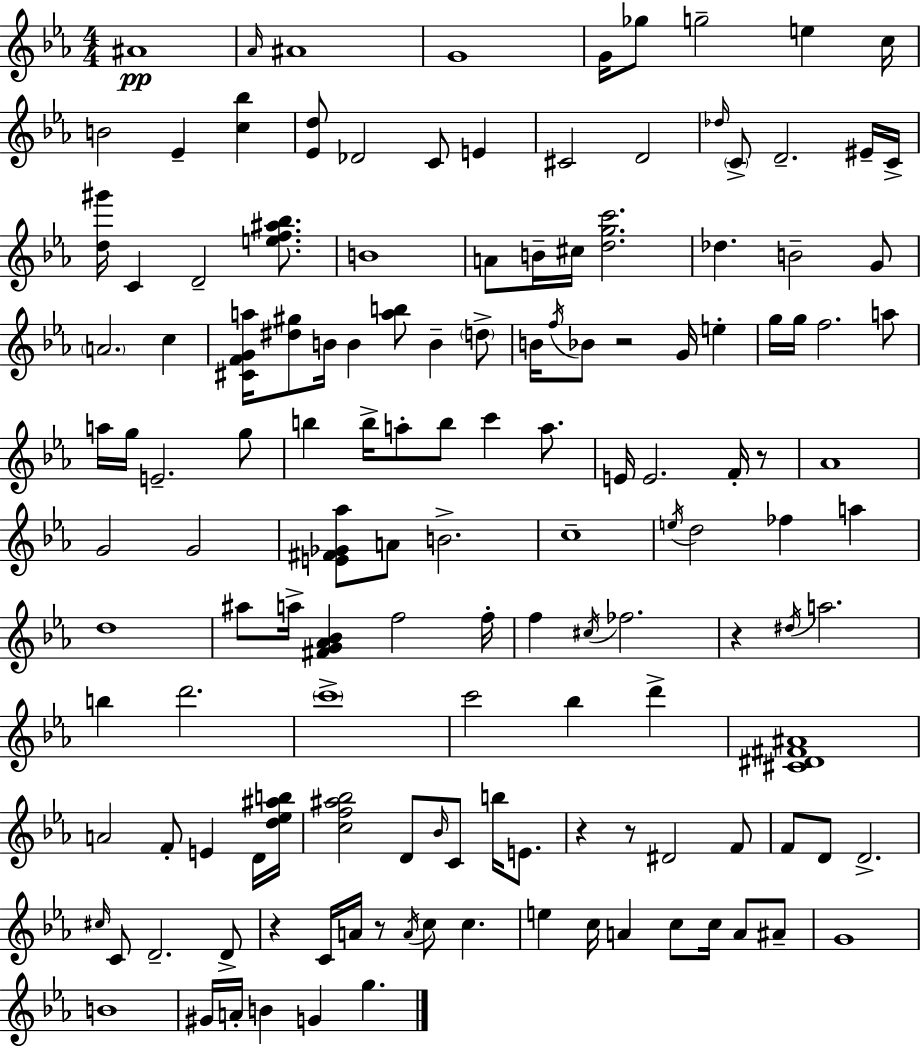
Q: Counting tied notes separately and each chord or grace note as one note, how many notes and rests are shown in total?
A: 141